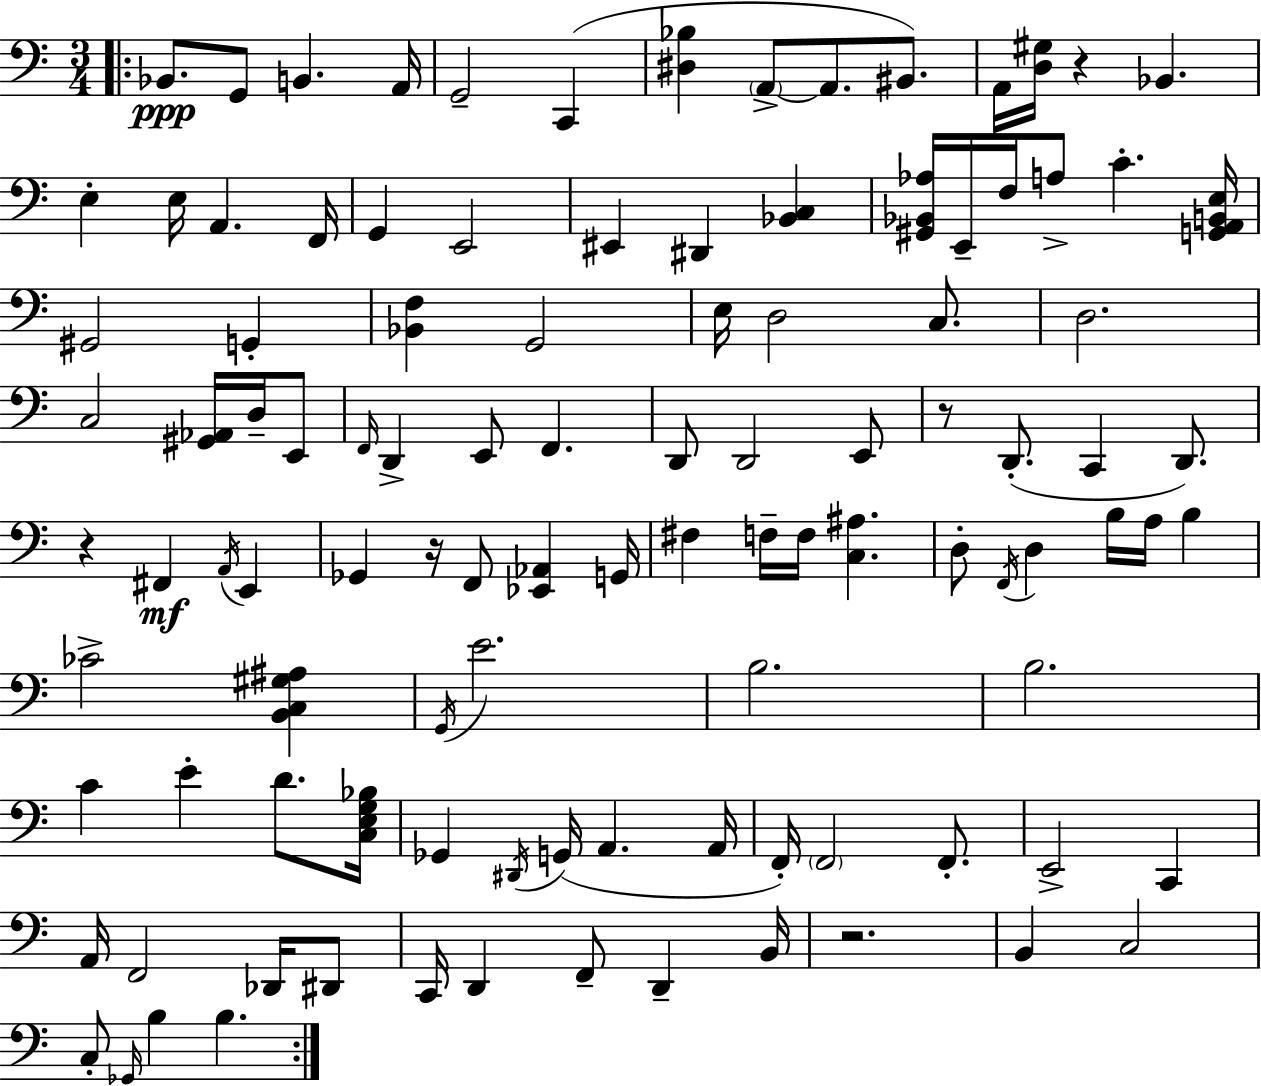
{
  \clef bass
  \numericTimeSignature
  \time 3/4
  \key a \minor
  \repeat volta 2 { \bar ".|:" bes,8.\ppp g,8 b,4. a,16 | g,2-- c,4( | <dis bes>4 \parenthesize a,8->~ a,8. bis,8.) | a,16 <d gis>16 r4 bes,4. | \break e4-. e16 a,4. f,16 | g,4 e,2 | eis,4 dis,4 <bes, c>4 | <gis, bes, aes>16 e,16-- f16 a8-> c'4.-. <g, a, b, e>16 | \break gis,2 g,4-. | <bes, f>4 g,2 | e16 d2 c8. | d2. | \break c2 <gis, aes,>16 d16-- e,8 | \grace { f,16 } d,4-> e,8 f,4. | d,8 d,2 e,8 | r8 d,8.-.( c,4 d,8.) | \break r4 fis,4\mf \acciaccatura { a,16 } e,4 | ges,4 r16 f,8 <ees, aes,>4 g,16 | fis4 f16-- f16 <c ais>4. | d8-. \acciaccatura { f,16 } d4 b16 a16 b4 | \break ces'2-> <b, c gis ais>4 | \acciaccatura { g,16 } e'2. | b2. | b2. | \break c'4 e'4-. d'8. <c e g bes>16 | ges,4 \acciaccatura { dis,16 }( g,16 a,4. a,16 | f,16-.) \parenthesize f,2 f,8.-. | e,2-> c,4 | \break a,16 f,2 des,16 dis,8 | c,16 d,4 f,8-- d,4-- b,16 | r2. | b,4 c2 | \break c8-. \grace { ges,16 } b4 b4. | }
}